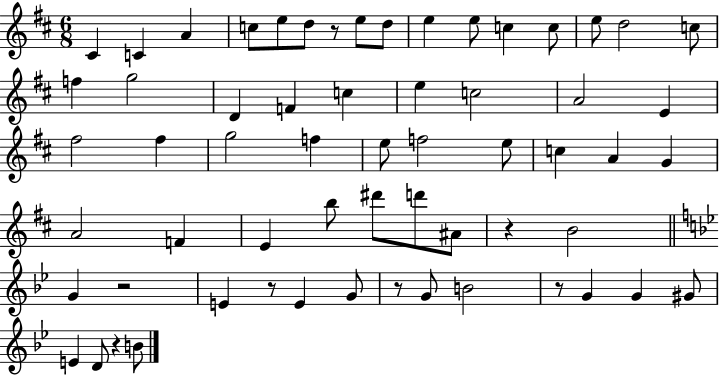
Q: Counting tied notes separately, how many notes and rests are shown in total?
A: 61